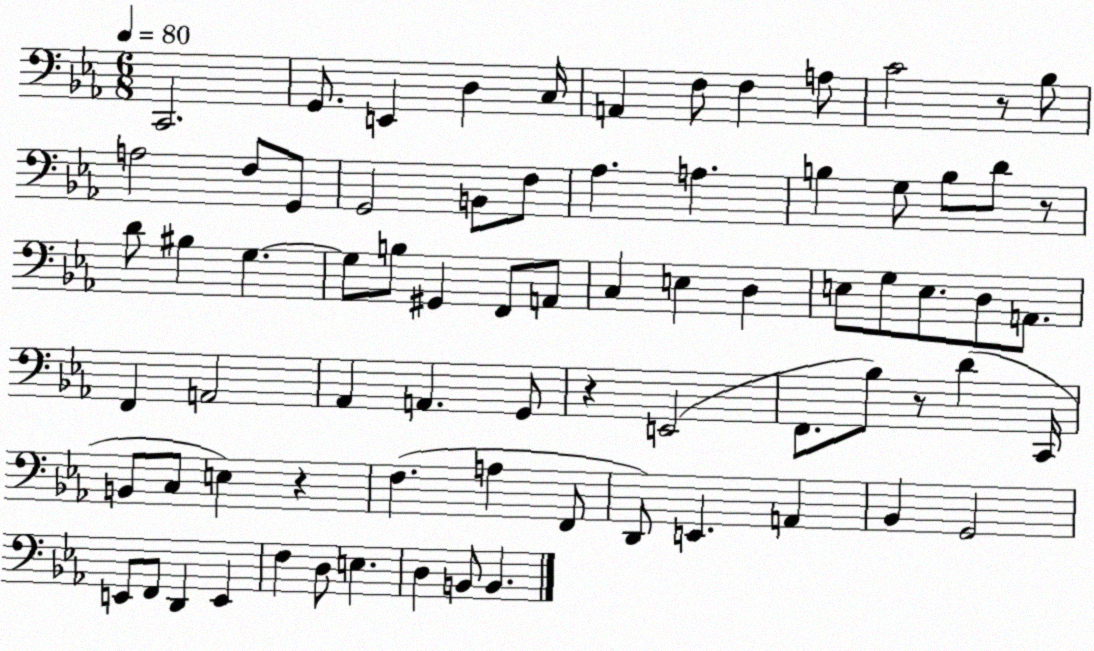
X:1
T:
M:6/8
L:1/8
Q:1/4=80
K:Eb clef=bass
C,,6 | G,,3/2 =E,,2 D,2 C,/2 | =A,,2 F, F,2 =A, | C4 z B, |
=A,4 F, G,, | G,,4 =B,, F, | A,3 =A,3 | =B,2 G, =B, D z |
D ^B,2 G,3- | G, =B, ^G,,2 F,, =A,, | C,2 =E,2 D,2 | =E, G, =E,3/2 D, =A,,3/2 |
F,,2 =A,,4 | A,,2 =A,,3 G,, | z2 (=E,,4 | F,,3/2 B,) z (D2 C,,/2 |
=B,, C, =E,2) z2 | (F,3 =A,2 F,, | D,,) =E,,3 =A,,2 | B,,2 G,,4 |
=E,, F,, D,,2 =E,,2 | F,2 D, =E,3 | D,2 =B,, =B,,3 |]